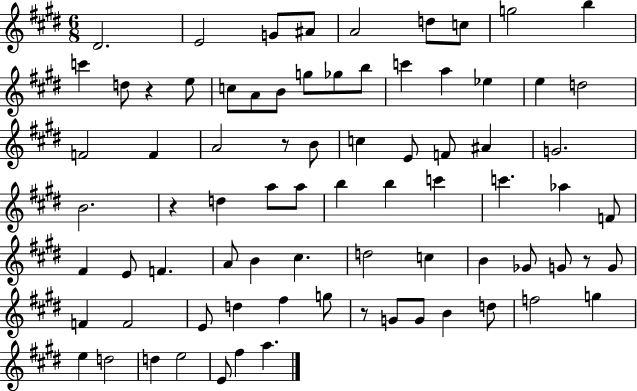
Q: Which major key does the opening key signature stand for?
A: E major